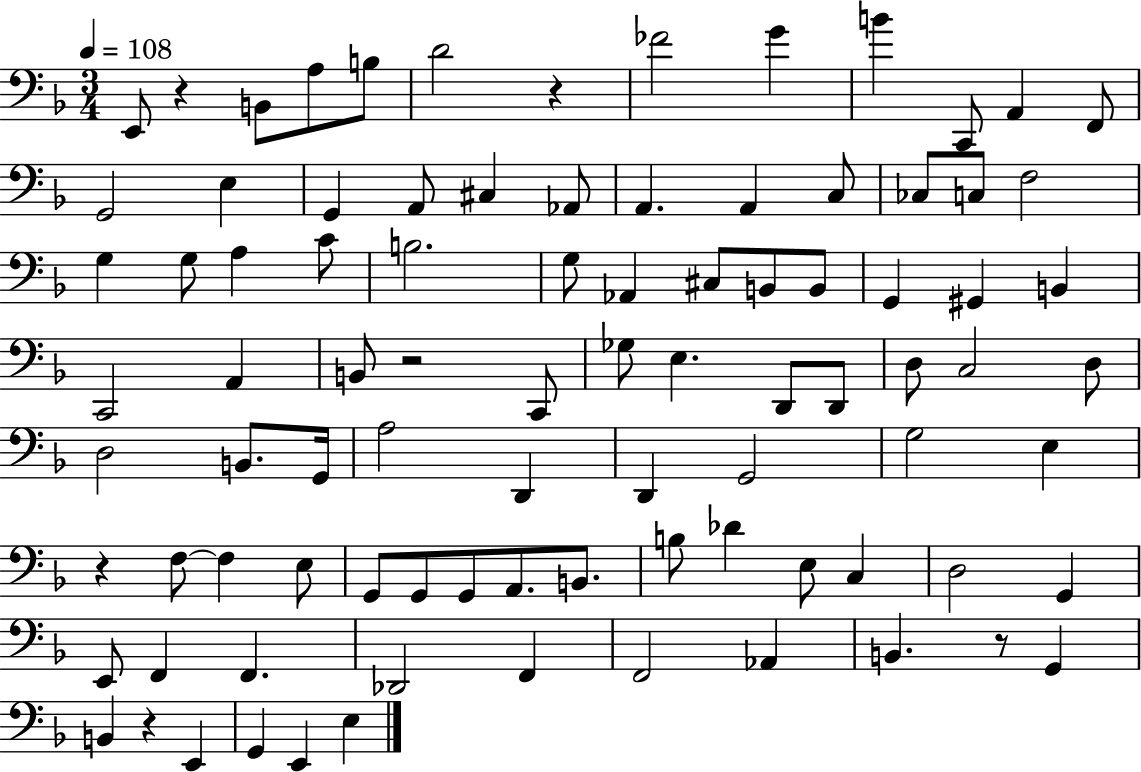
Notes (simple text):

E2/e R/q B2/e A3/e B3/e D4/h R/q Fb4/h G4/q B4/q C2/e A2/q F2/e G2/h E3/q G2/q A2/e C#3/q Ab2/e A2/q. A2/q C3/e Cb3/e C3/e F3/h G3/q G3/e A3/q C4/e B3/h. G3/e Ab2/q C#3/e B2/e B2/e G2/q G#2/q B2/q C2/h A2/q B2/e R/h C2/e Gb3/e E3/q. D2/e D2/e D3/e C3/h D3/e D3/h B2/e. G2/s A3/h D2/q D2/q G2/h G3/h E3/q R/q F3/e F3/q E3/e G2/e G2/e G2/e A2/e. B2/e. B3/e Db4/q E3/e C3/q D3/h G2/q E2/e F2/q F2/q. Db2/h F2/q F2/h Ab2/q B2/q. R/e G2/q B2/q R/q E2/q G2/q E2/q E3/q